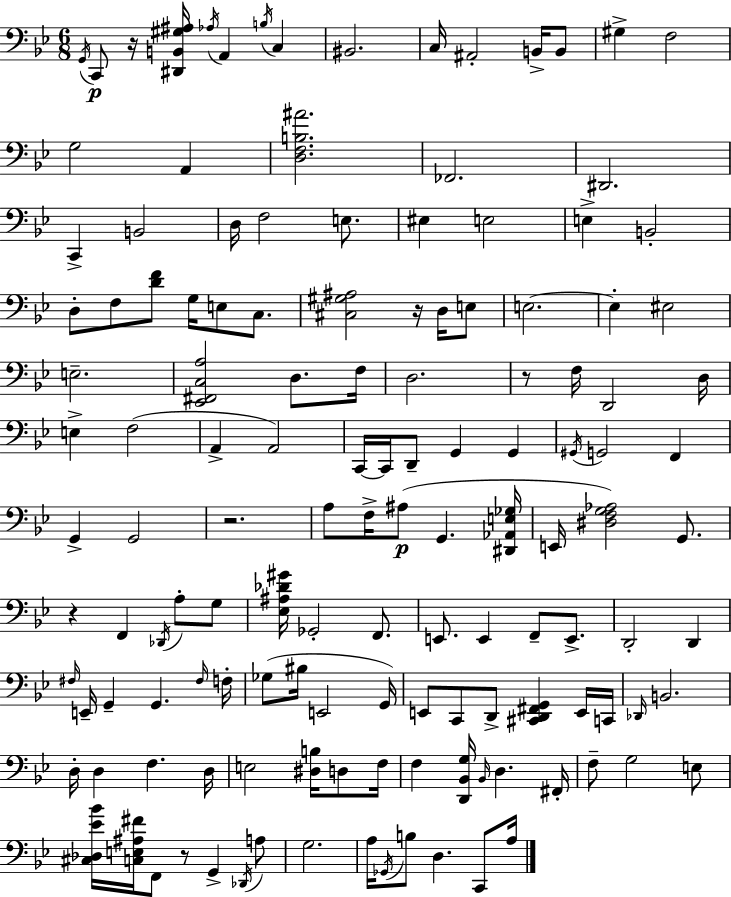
{G2/s} C2/e R/s [D#2,B2,G#3,A#3]/s {Ab3/s} A2/q {B3/s} C3/q B#2/h. C3/s A#2/h B2/s B2/e G#3/q F3/h G3/h A2/q [D3,F3,B3,A#4]/h. Fb2/h. D#2/h. C2/q B2/h D3/s F3/h E3/e. E#3/q E3/h E3/q B2/h D3/e F3/e [D4,F4]/e G3/s E3/e C3/e. [C#3,G#3,A#3]/h R/s D3/s E3/e E3/h. E3/q E#3/h E3/h. [Eb2,F#2,C3,A3]/h D3/e. F3/s D3/h. R/e F3/s D2/h D3/s E3/q F3/h A2/q A2/h C2/s C2/s D2/e G2/q G2/q {G#2/s} G2/h F2/q G2/q G2/h R/h. A3/e F3/s A#3/e G2/q. [D#2,Ab2,E3,Gb3]/s E2/s [D#3,F3,G3,Ab3]/h G2/e. R/q F2/q {Db2/s} A3/e G3/e [Eb3,A#3,Db4,G#4]/s Gb2/h F2/e. E2/e. E2/q F2/e E2/e. D2/h D2/q {F#3/s} E2/s G2/q G2/q. {F#3/s} F3/s Gb3/e B#3/s E2/h G2/s E2/e C2/e D2/e [C#2,D2,F#2,G2]/q E2/s C2/s {Db2/s} B2/h. D3/s D3/q F3/q. D3/s E3/h [D#3,B3]/s D3/e F3/s F3/q [D2,Bb2,G3]/s {Bb2/s} D3/q. F#2/s F3/e G3/h E3/e [C#3,Db3,Eb4,Bb4]/s [C3,E3,A#3,F#4]/s F2/e R/e G2/q {Db2/s} A3/e G3/h. A3/s {Gb2/s} B3/e D3/q. C2/e A3/s